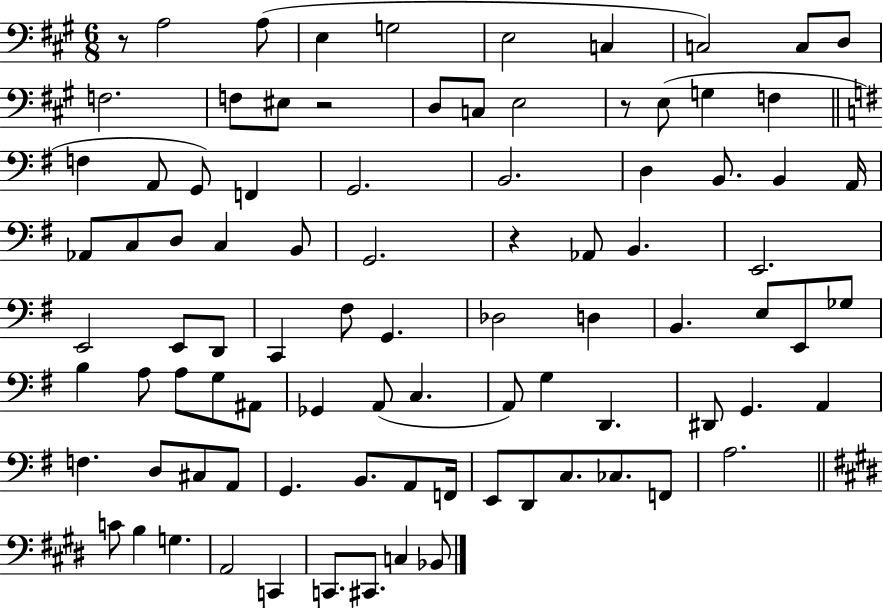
{
  \clef bass
  \numericTimeSignature
  \time 6/8
  \key a \major
  r8 a2 a8( | e4 g2 | e2 c4 | c2) c8 d8 | \break f2. | f8 eis8 r2 | d8 c8 e2 | r8 e8( g4 f4 | \break \bar "||" \break \key g \major f4 a,8 g,8) f,4 | g,2. | b,2. | d4 b,8. b,4 a,16 | \break aes,8 c8 d8 c4 b,8 | g,2. | r4 aes,8 b,4. | e,2. | \break e,2 e,8 d,8 | c,4 fis8 g,4. | des2 d4 | b,4. e8 e,8 ges8 | \break b4 a8 a8 g8 ais,8 | ges,4 a,8( c4. | a,8) g4 d,4. | dis,8 g,4. a,4 | \break f4. d8 cis8 a,8 | g,4. b,8. a,8 f,16 | e,8 d,8 c8. ces8. f,8 | a2. | \break \bar "||" \break \key e \major c'8 b4 g4. | a,2 c,4 | c,8. cis,8. c4 bes,8 | \bar "|."
}